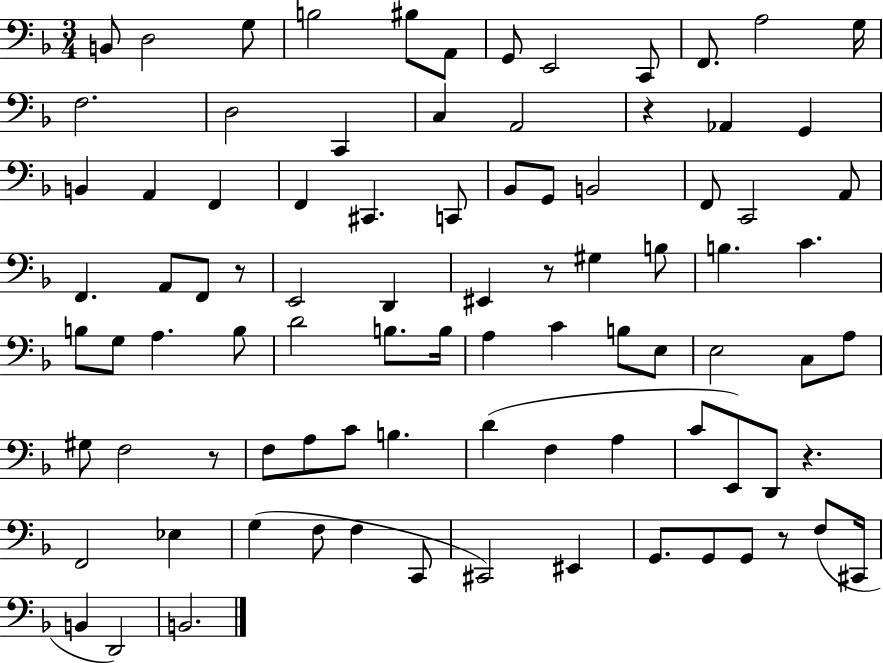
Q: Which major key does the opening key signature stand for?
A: F major